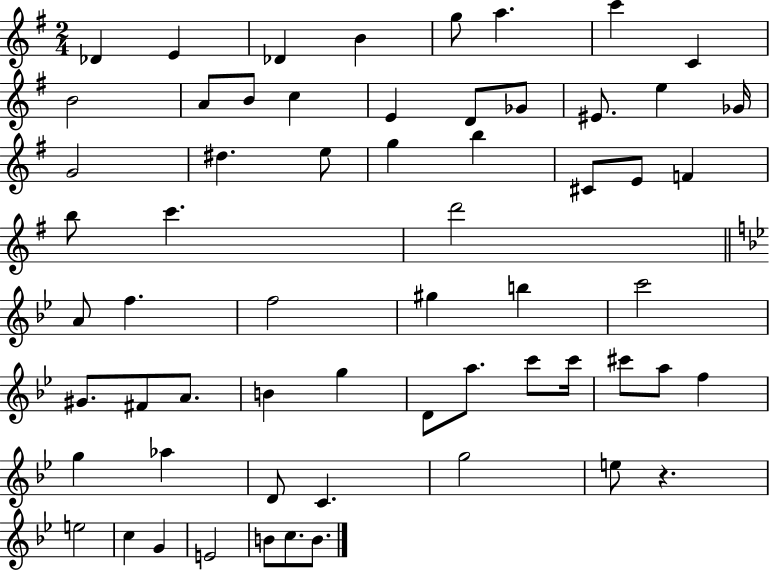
{
  \clef treble
  \numericTimeSignature
  \time 2/4
  \key g \major
  des'4 e'4 | des'4 b'4 | g''8 a''4. | c'''4 c'4 | \break b'2 | a'8 b'8 c''4 | e'4 d'8 ges'8 | eis'8. e''4 ges'16 | \break g'2 | dis''4. e''8 | g''4 b''4 | cis'8 e'8 f'4 | \break b''8 c'''4. | d'''2 | \bar "||" \break \key g \minor a'8 f''4. | f''2 | gis''4 b''4 | c'''2 | \break gis'8. fis'8 a'8. | b'4 g''4 | d'8 a''8. c'''8 c'''16 | cis'''8 a''8 f''4 | \break g''4 aes''4 | d'8 c'4. | g''2 | e''8 r4. | \break e''2 | c''4 g'4 | e'2 | b'8 c''8. b'8. | \break \bar "|."
}